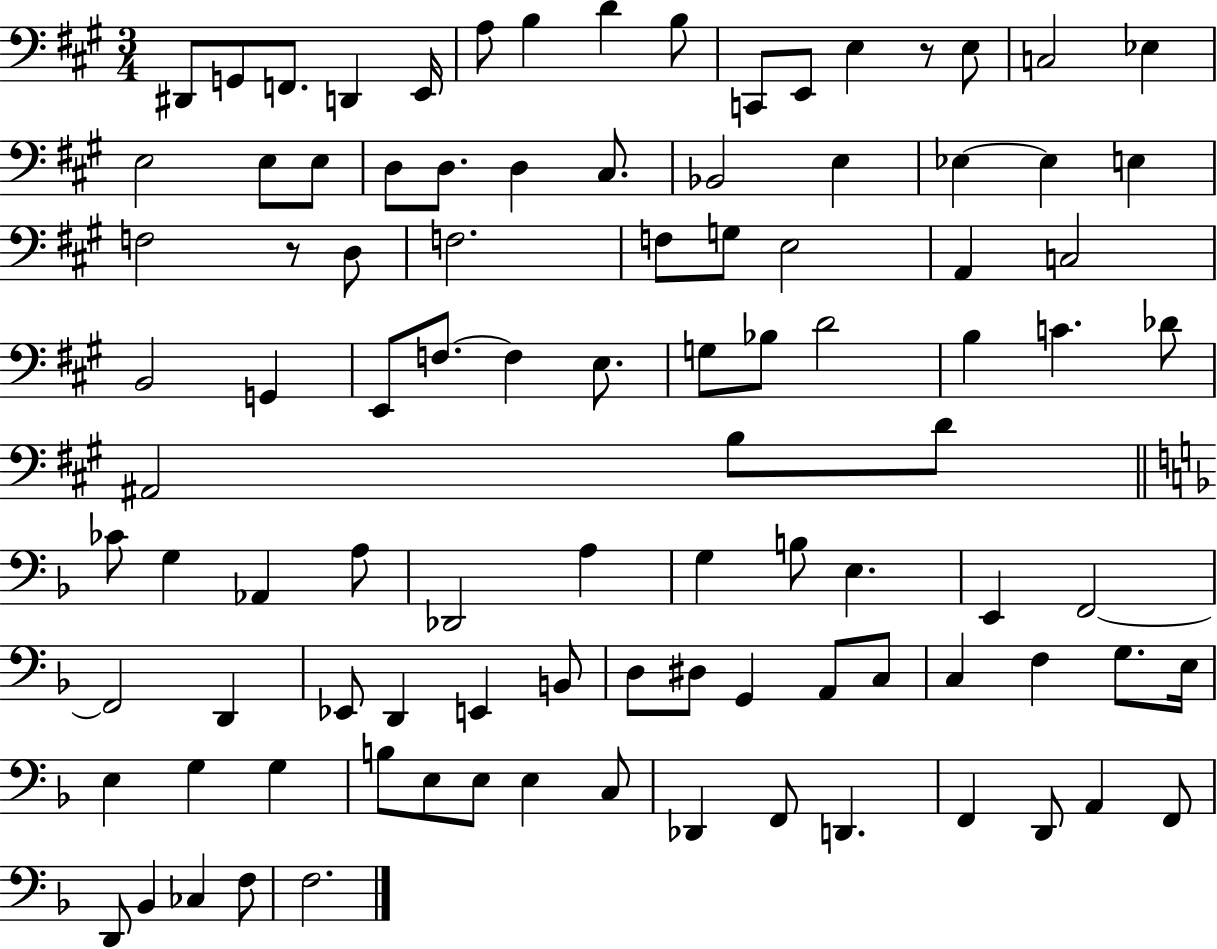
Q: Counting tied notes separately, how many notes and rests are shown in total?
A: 98